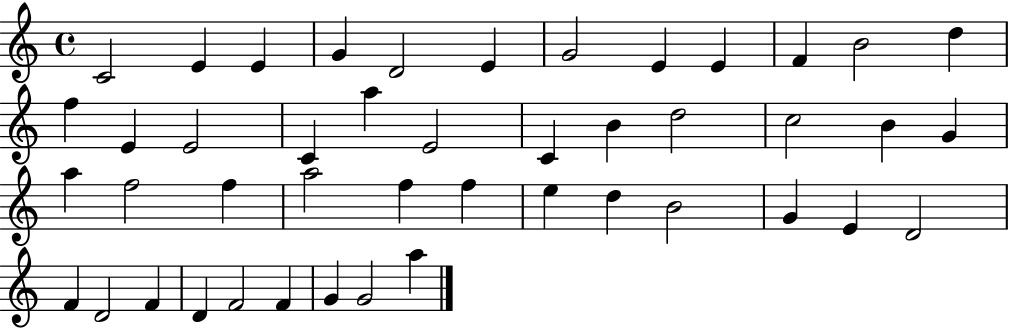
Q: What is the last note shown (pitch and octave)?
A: A5